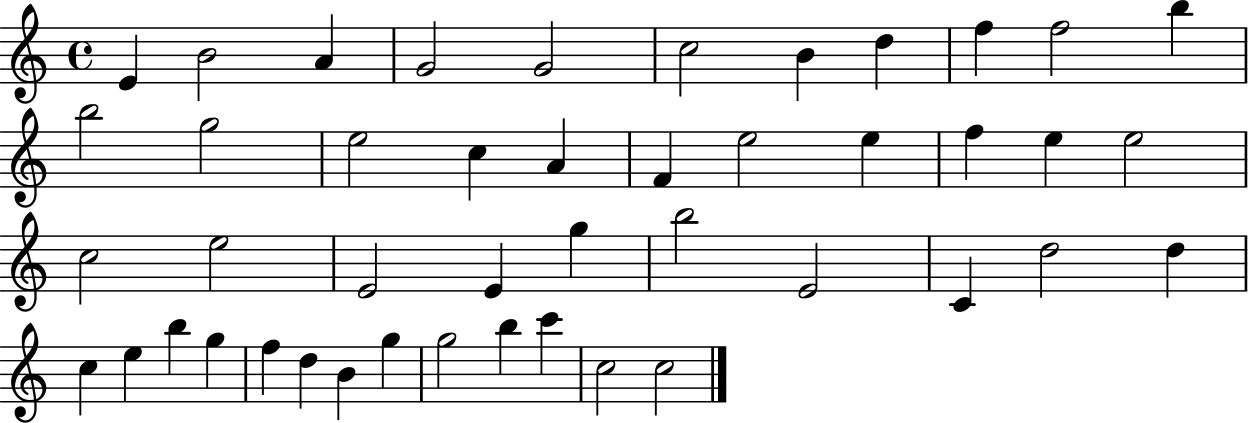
X:1
T:
M:C
L:1/8
K:C
E2 B4 A2 | G4 G4 | c4 B2 d2 | f2 f4 b2 |
b4 g4 | e4 c2 A2 | F2 e4 e2 | f2 e2 e4 |
c4 e4 | E4 E2 g2 | b4 E4 | C2 d4 d2 |
c2 e2 b2 g2 | f2 d2 B2 g2 | g4 b2 c'2 | c4 c4 |]